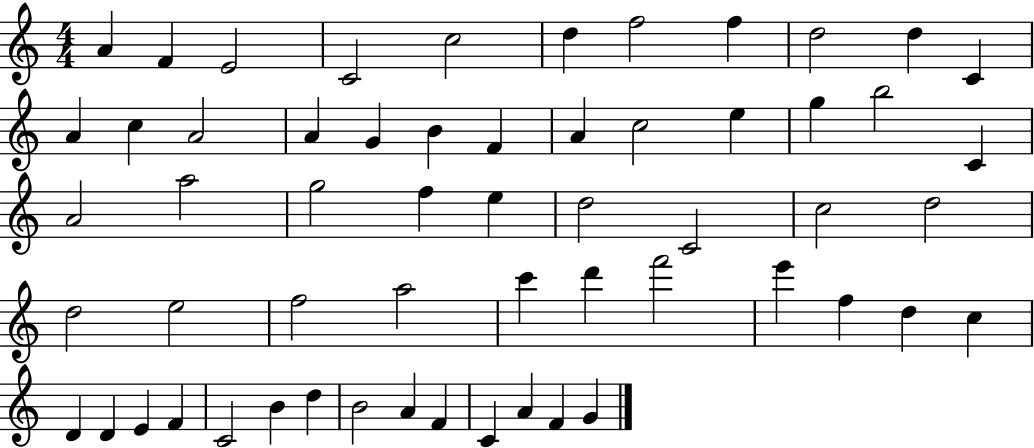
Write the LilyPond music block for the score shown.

{
  \clef treble
  \numericTimeSignature
  \time 4/4
  \key c \major
  a'4 f'4 e'2 | c'2 c''2 | d''4 f''2 f''4 | d''2 d''4 c'4 | \break a'4 c''4 a'2 | a'4 g'4 b'4 f'4 | a'4 c''2 e''4 | g''4 b''2 c'4 | \break a'2 a''2 | g''2 f''4 e''4 | d''2 c'2 | c''2 d''2 | \break d''2 e''2 | f''2 a''2 | c'''4 d'''4 f'''2 | e'''4 f''4 d''4 c''4 | \break d'4 d'4 e'4 f'4 | c'2 b'4 d''4 | b'2 a'4 f'4 | c'4 a'4 f'4 g'4 | \break \bar "|."
}